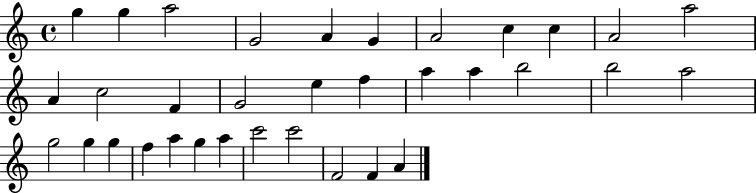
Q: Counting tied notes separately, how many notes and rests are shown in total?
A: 34